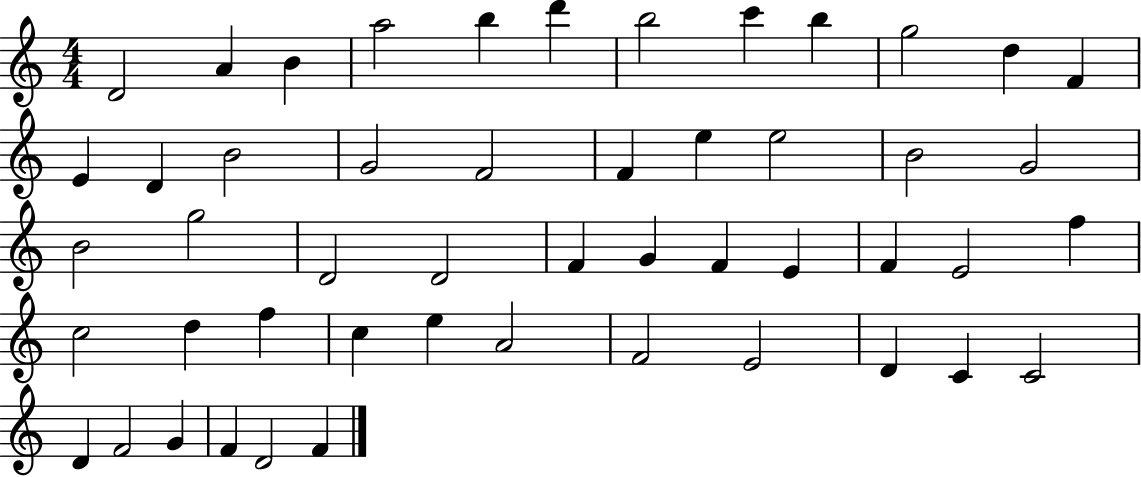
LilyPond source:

{
  \clef treble
  \numericTimeSignature
  \time 4/4
  \key c \major
  d'2 a'4 b'4 | a''2 b''4 d'''4 | b''2 c'''4 b''4 | g''2 d''4 f'4 | \break e'4 d'4 b'2 | g'2 f'2 | f'4 e''4 e''2 | b'2 g'2 | \break b'2 g''2 | d'2 d'2 | f'4 g'4 f'4 e'4 | f'4 e'2 f''4 | \break c''2 d''4 f''4 | c''4 e''4 a'2 | f'2 e'2 | d'4 c'4 c'2 | \break d'4 f'2 g'4 | f'4 d'2 f'4 | \bar "|."
}